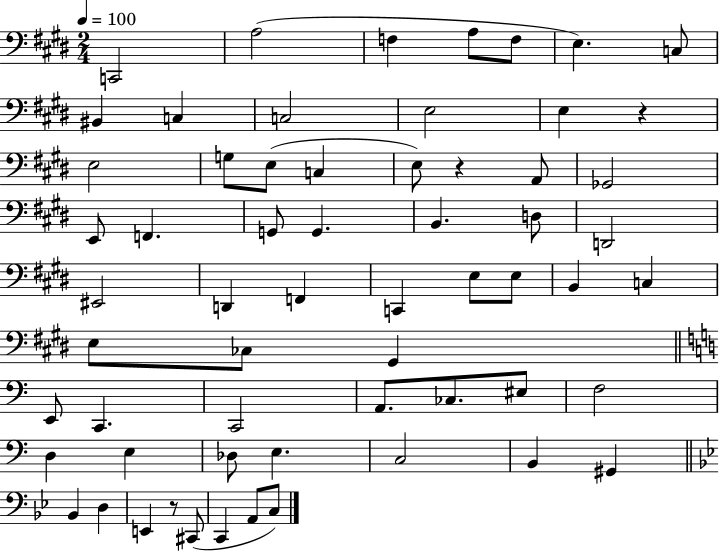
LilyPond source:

{
  \clef bass
  \numericTimeSignature
  \time 2/4
  \key e \major
  \tempo 4 = 100
  c,2 | a2( | f4 a8 f8 | e4.) c8 | \break bis,4 c4 | c2 | e2 | e4 r4 | \break e2 | g8 e8( c4 | e8) r4 a,8 | ges,2 | \break e,8 f,4. | g,8 g,4. | b,4. d8 | d,2 | \break eis,2 | d,4 f,4 | c,4 e8 e8 | b,4 c4 | \break e8 ces8 gis,4 | \bar "||" \break \key c \major e,8 c,4. | c,2 | a,8. ces8. eis8 | f2 | \break d4 e4 | des8 e4. | c2 | b,4 gis,4 | \break \bar "||" \break \key bes \major bes,4 d4 | e,4 r8 cis,8( | c,4 a,8 c8) | \bar "|."
}